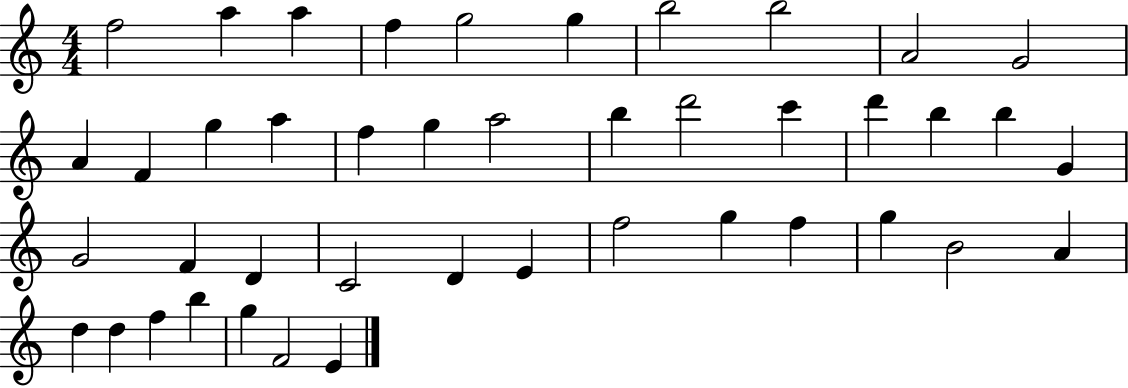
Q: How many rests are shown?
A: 0